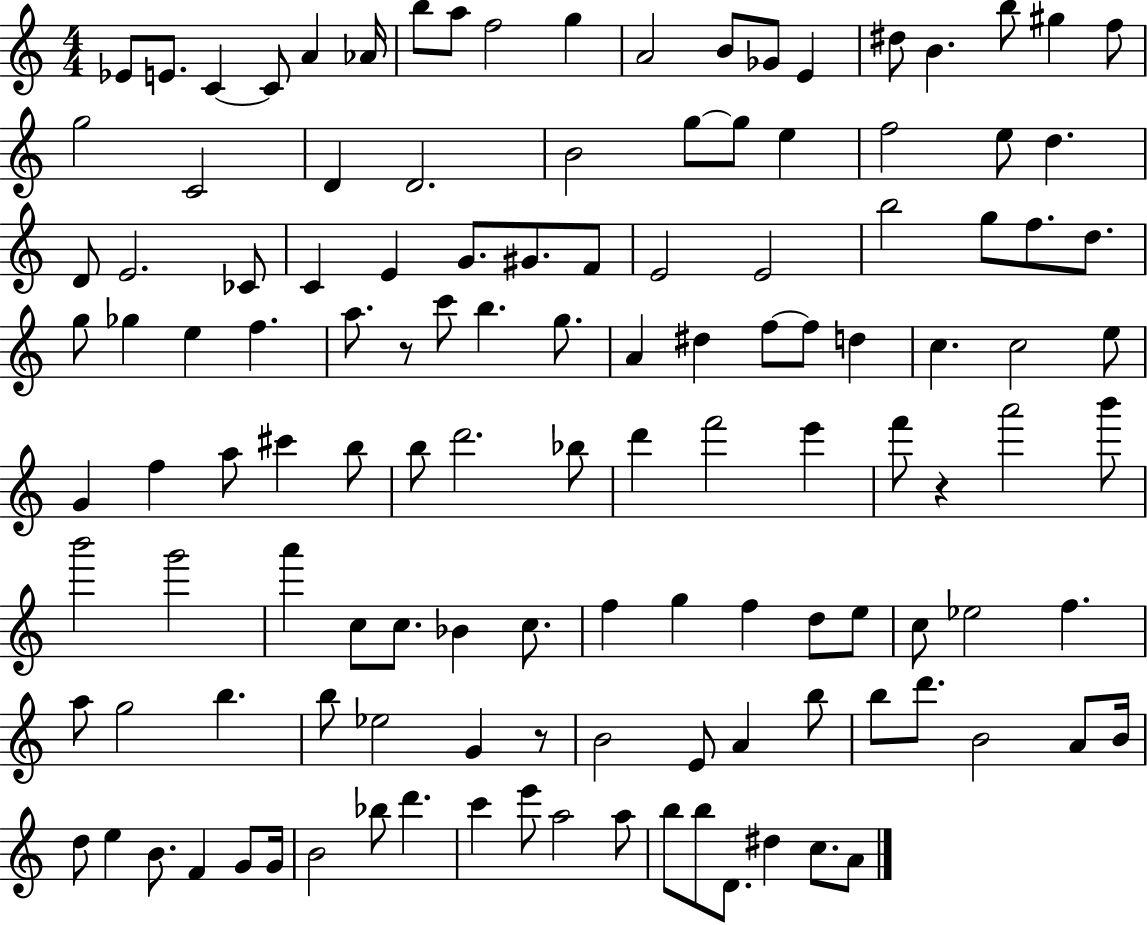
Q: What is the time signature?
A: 4/4